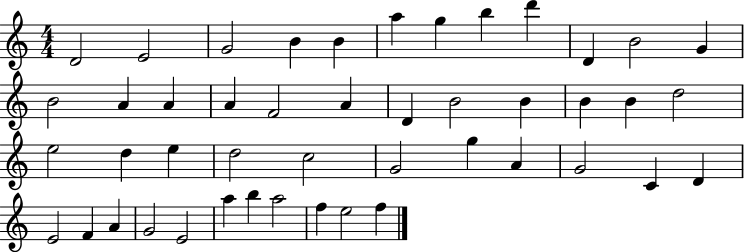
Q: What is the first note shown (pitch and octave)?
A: D4